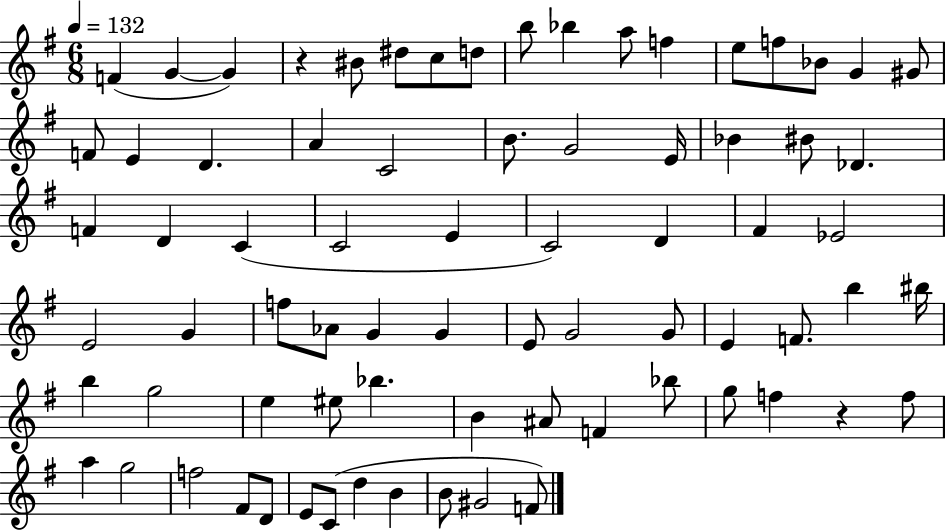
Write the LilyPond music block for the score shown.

{
  \clef treble
  \numericTimeSignature
  \time 6/8
  \key g \major
  \tempo 4 = 132
  f'4( g'4~ g'4) | r4 bis'8 dis''8 c''8 d''8 | b''8 bes''4 a''8 f''4 | e''8 f''8 bes'8 g'4 gis'8 | \break f'8 e'4 d'4. | a'4 c'2 | b'8. g'2 e'16 | bes'4 bis'8 des'4. | \break f'4 d'4 c'4( | c'2 e'4 | c'2) d'4 | fis'4 ees'2 | \break e'2 g'4 | f''8 aes'8 g'4 g'4 | e'8 g'2 g'8 | e'4 f'8. b''4 bis''16 | \break b''4 g''2 | e''4 eis''8 bes''4. | b'4 ais'8 f'4 bes''8 | g''8 f''4 r4 f''8 | \break a''4 g''2 | f''2 fis'8 d'8 | e'8 c'8( d''4 b'4 | b'8 gis'2 f'8) | \break \bar "|."
}